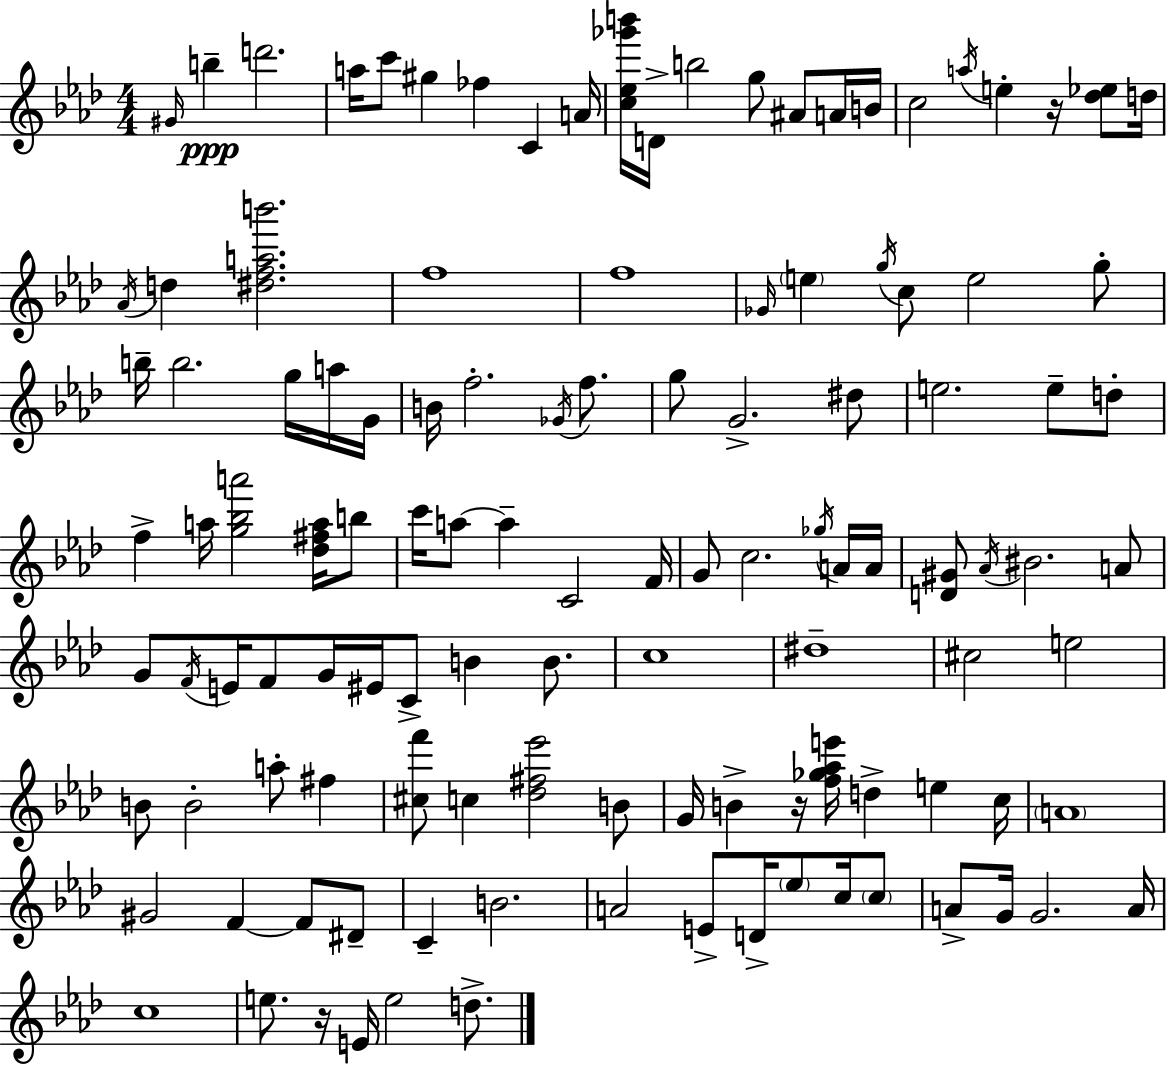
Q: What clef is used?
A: treble